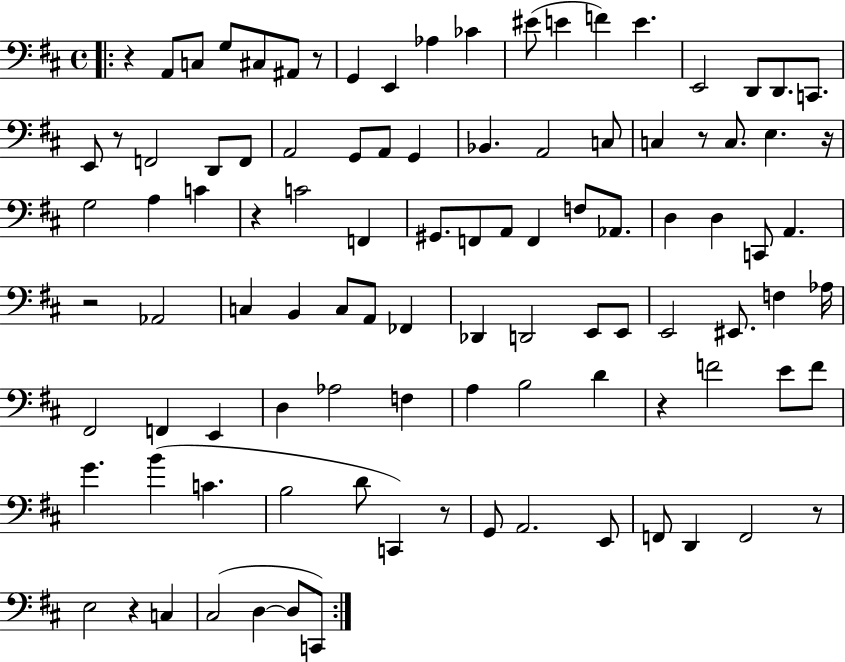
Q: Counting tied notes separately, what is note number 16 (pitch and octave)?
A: D2